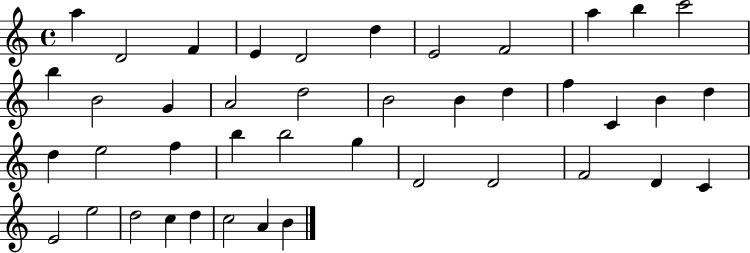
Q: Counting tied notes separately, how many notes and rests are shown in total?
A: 42